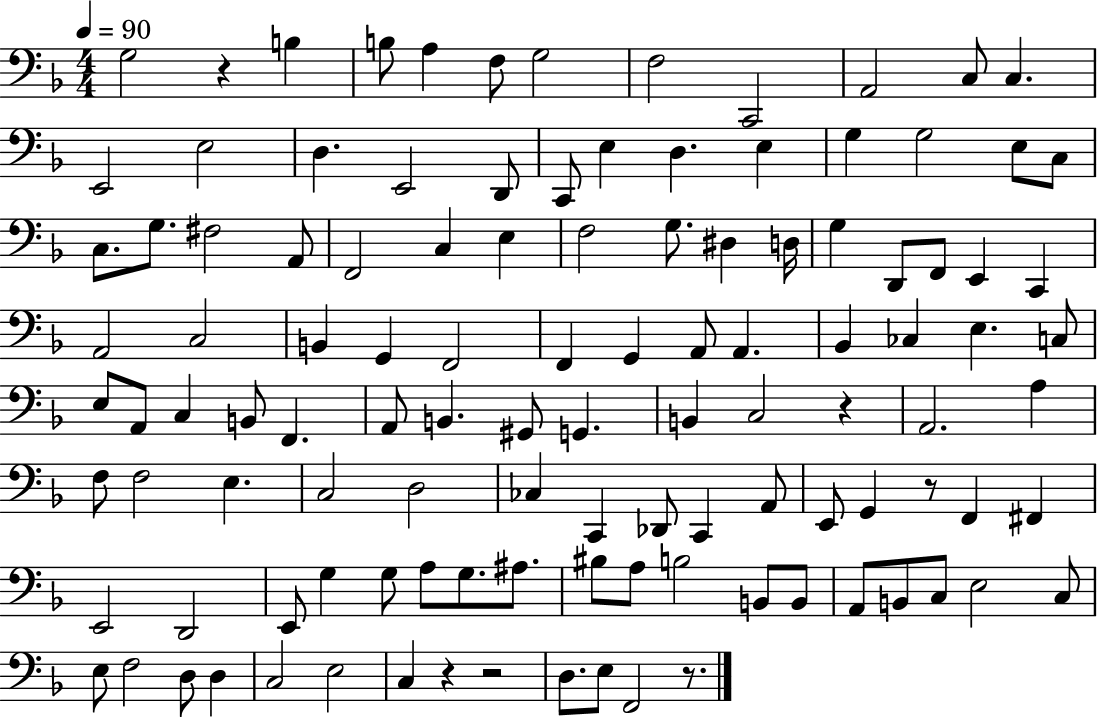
{
  \clef bass
  \numericTimeSignature
  \time 4/4
  \key f \major
  \tempo 4 = 90
  g2 r4 b4 | b8 a4 f8 g2 | f2 c,2 | a,2 c8 c4. | \break e,2 e2 | d4. e,2 d,8 | c,8 e4 d4. e4 | g4 g2 e8 c8 | \break c8. g8. fis2 a,8 | f,2 c4 e4 | f2 g8. dis4 d16 | g4 d,8 f,8 e,4 c,4 | \break a,2 c2 | b,4 g,4 f,2 | f,4 g,4 a,8 a,4. | bes,4 ces4 e4. c8 | \break e8 a,8 c4 b,8 f,4. | a,8 b,4. gis,8 g,4. | b,4 c2 r4 | a,2. a4 | \break f8 f2 e4. | c2 d2 | ces4 c,4 des,8 c,4 a,8 | e,8 g,4 r8 f,4 fis,4 | \break e,2 d,2 | e,8 g4 g8 a8 g8. ais8. | bis8 a8 b2 b,8 b,8 | a,8 b,8 c8 e2 c8 | \break e8 f2 d8 d4 | c2 e2 | c4 r4 r2 | d8. e8 f,2 r8. | \break \bar "|."
}